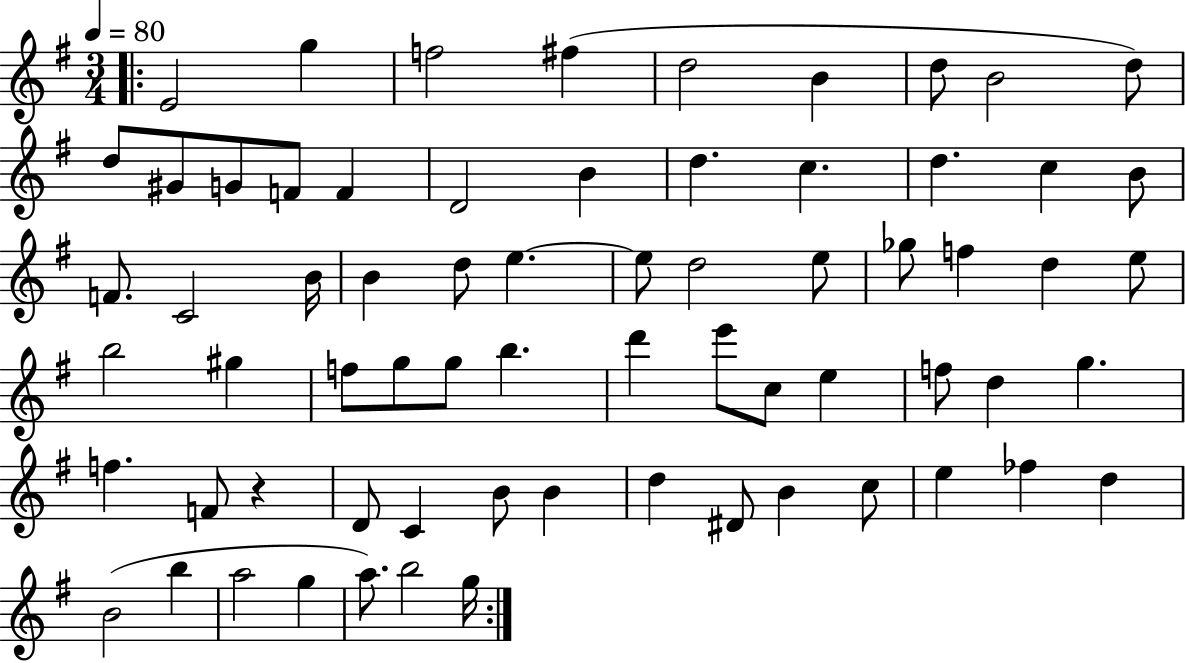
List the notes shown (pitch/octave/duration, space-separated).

E4/h G5/q F5/h F#5/q D5/h B4/q D5/e B4/h D5/e D5/e G#4/e G4/e F4/e F4/q D4/h B4/q D5/q. C5/q. D5/q. C5/q B4/e F4/e. C4/h B4/s B4/q D5/e E5/q. E5/e D5/h E5/e Gb5/e F5/q D5/q E5/e B5/h G#5/q F5/e G5/e G5/e B5/q. D6/q E6/e C5/e E5/q F5/e D5/q G5/q. F5/q. F4/e R/q D4/e C4/q B4/e B4/q D5/q D#4/e B4/q C5/e E5/q Fb5/q D5/q B4/h B5/q A5/h G5/q A5/e. B5/h G5/s